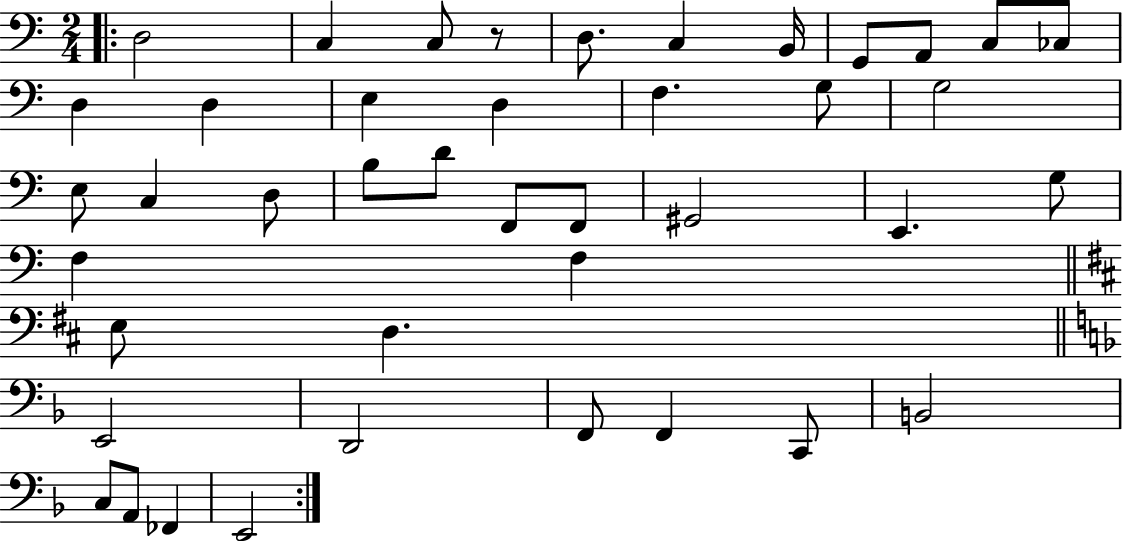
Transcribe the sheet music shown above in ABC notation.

X:1
T:
M:2/4
L:1/8
K:C clef=bass
|: D,4 | C,2 C, z | D,3/2 C,2 B,,/2 | G,, A,, C, _C, |
D,2 D,2 | E,2 D,2 | F,3 G, | G,4 |
E, C,2 D, | B, D F,, F,, | ^G,,4 | E,,3 G, |
F,2 F,2 ||
K:D clef=bass
E, D,3 ||
K:F clef=bass
E,,4 | D,,4 | F,, F,,2 C,, | =B,,4 |
C, A,, _F,,2 | E,,4 :|